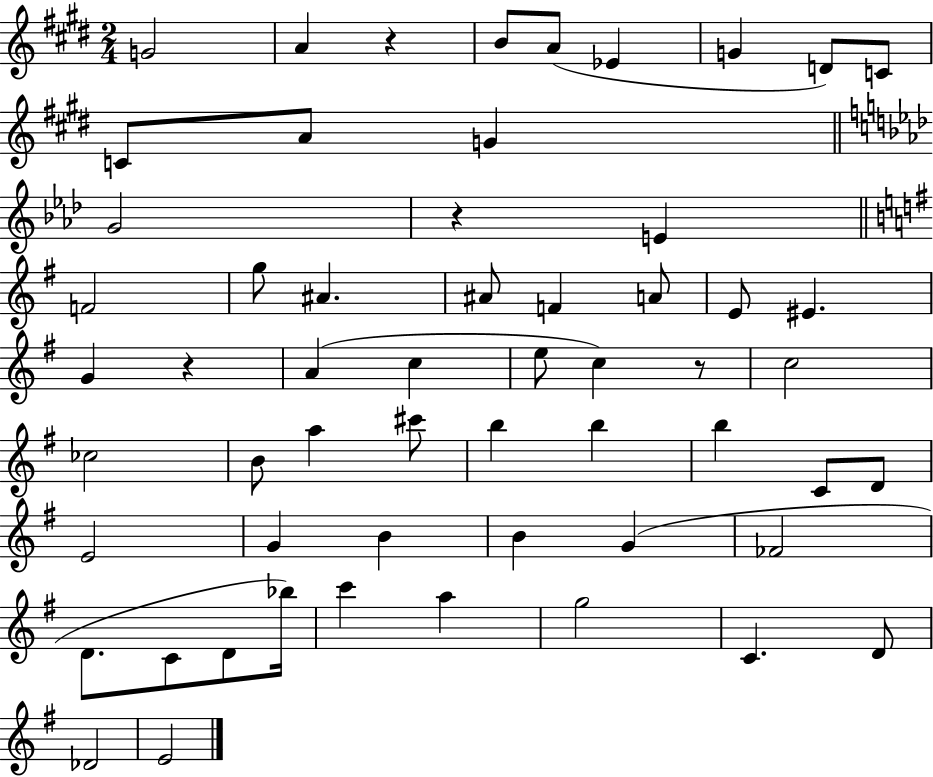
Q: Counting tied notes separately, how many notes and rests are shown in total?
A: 57